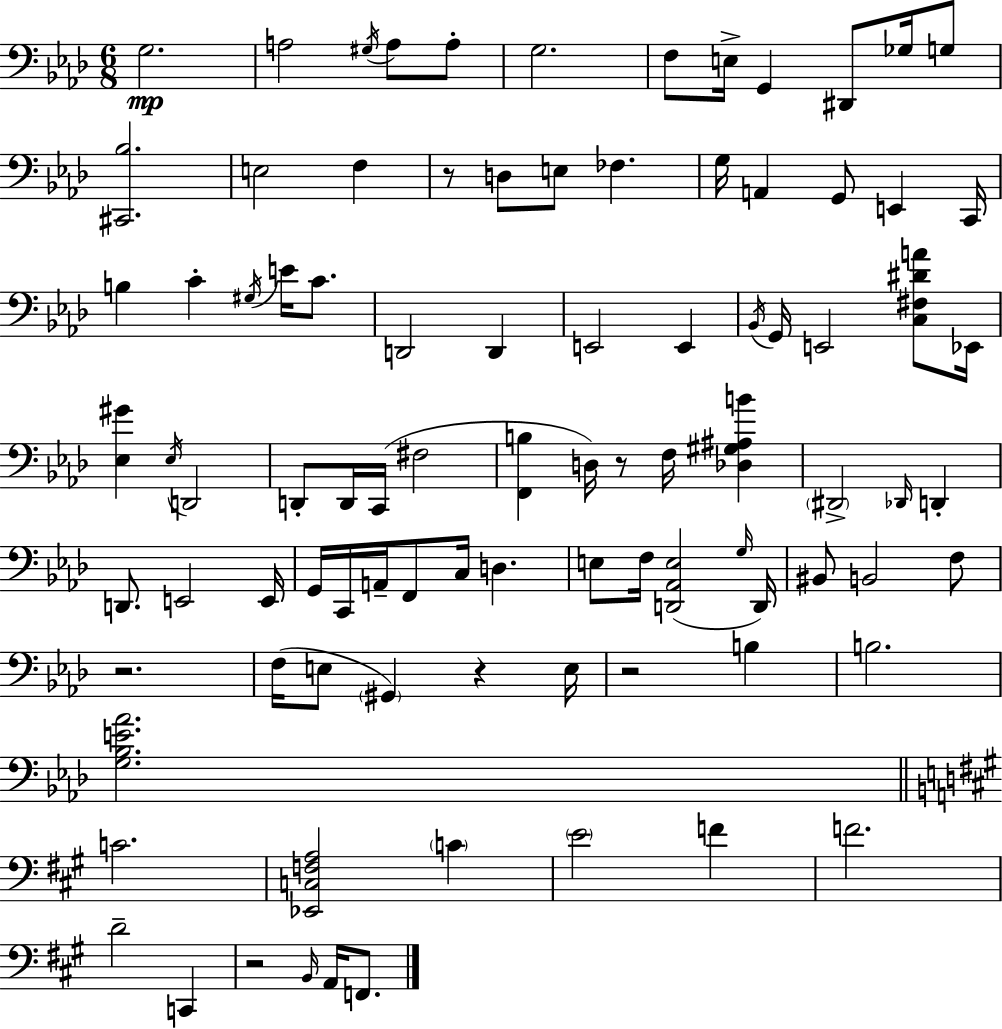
G3/h. A3/h {G#3/s} A3/e A3/e G3/h. F3/e E3/s G2/q D#2/e Gb3/s G3/e [C#2,Bb3]/h. E3/h F3/q R/e D3/e E3/e Fb3/q. G3/s A2/q G2/e E2/q C2/s B3/q C4/q {G#3/s} E4/s C4/e. D2/h D2/q E2/h E2/q {Bb2/s} G2/s E2/h [C3,F#3,D#4,A4]/e Eb2/s [Eb3,G#4]/q {Eb3/s} D2/h D2/e D2/s C2/s F#3/h [F2,B3]/q D3/s R/e F3/s [Db3,G#3,A#3,B4]/q D#2/h {Db2/s} D2/q D2/e. E2/h E2/s G2/s C2/s A2/s F2/e C3/s D3/q. E3/e F3/s [D2,Ab2,E3]/h {G3/s} D2/s B#2/e B2/h F3/e R/h. F3/s E3/e G#2/q R/q E3/s R/h B3/q B3/h. [G3,Bb3,E4,Ab4]/h. C4/h. [Eb2,C3,F3,A3]/h C4/q E4/h F4/q F4/h. D4/h C2/q R/h {B2/s} A2/s F2/e.